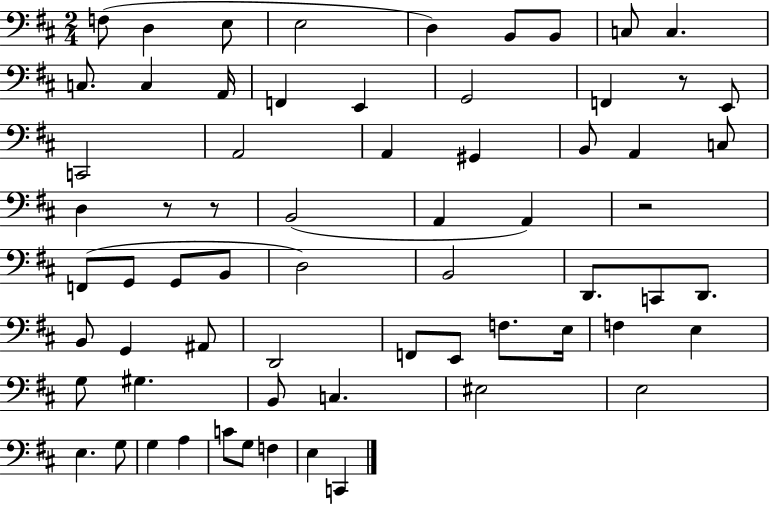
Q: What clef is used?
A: bass